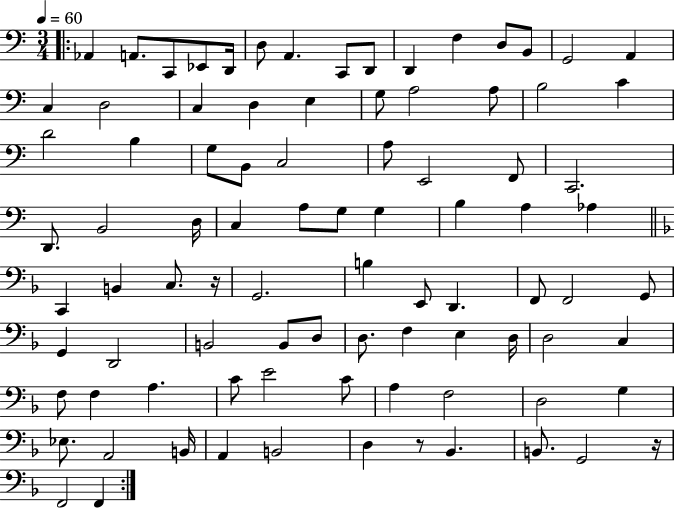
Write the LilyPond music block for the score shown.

{
  \clef bass
  \numericTimeSignature
  \time 3/4
  \key c \major
  \tempo 4 = 60
  \repeat volta 2 { \bar ".|:" aes,4 a,8. c,8 ees,8 d,16 | d8 a,4. c,8 d,8 | d,4 f4 d8 b,8 | g,2 a,4 | \break c4 d2 | c4 d4 e4 | g8 a2 a8 | b2 c'4 | \break d'2 b4 | g8 b,8 c2 | a8 e,2 f,8 | c,2. | \break d,8. b,2 d16 | c4 a8 g8 g4 | b4 a4 aes4 | \bar "||" \break \key f \major c,4 b,4 c8. r16 | g,2. | b4 e,8 d,4. | f,8 f,2 g,8 | \break g,4 d,2 | b,2 b,8 d8 | d8. f4 e4 d16 | d2 c4 | \break f8 f4 a4. | c'8 e'2 c'8 | a4 f2 | d2 g4 | \break ees8. a,2 b,16 | a,4 b,2 | d4 r8 bes,4. | b,8. g,2 r16 | \break f,2 f,4 | }
}